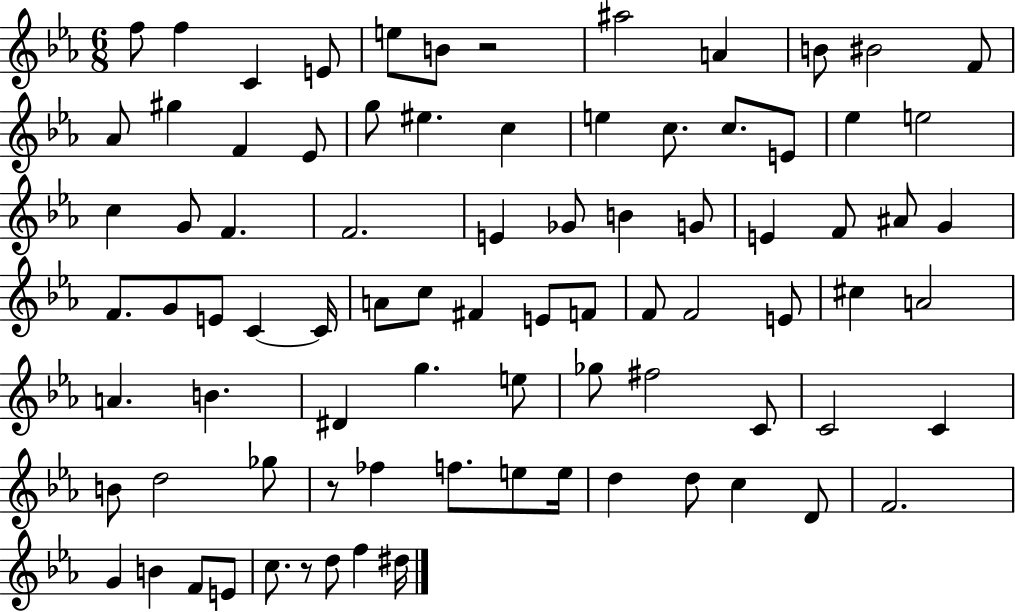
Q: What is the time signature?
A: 6/8